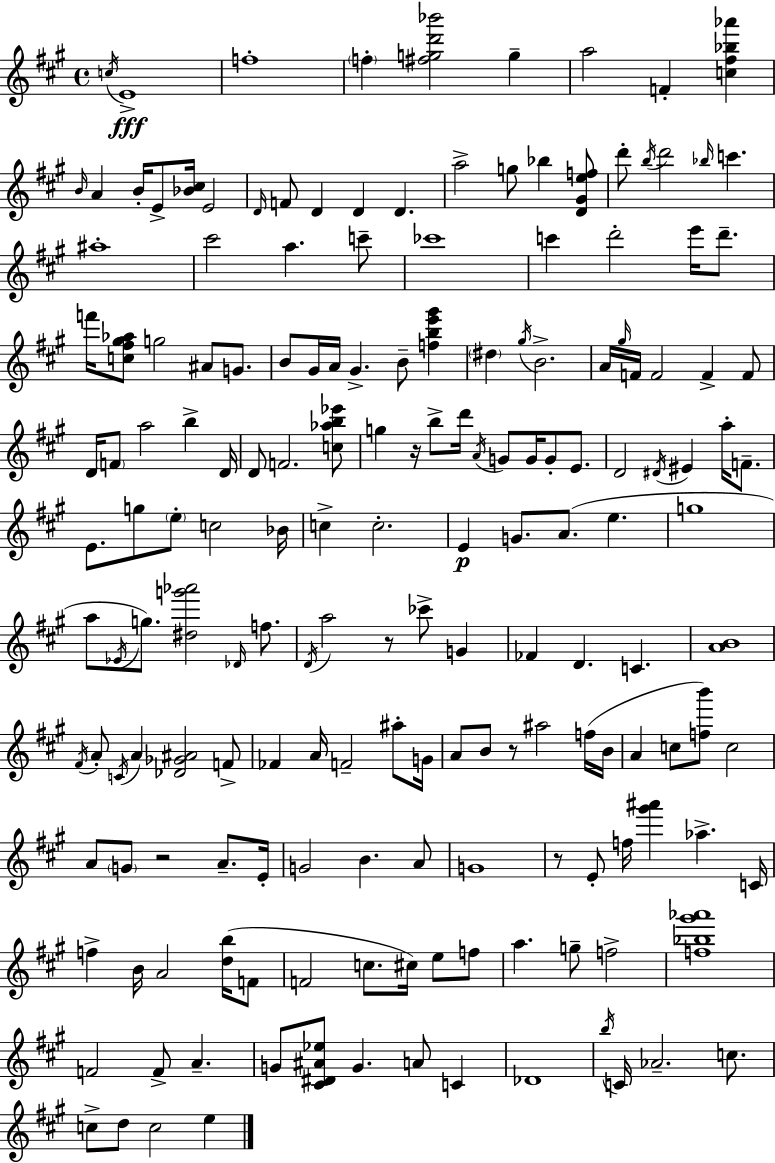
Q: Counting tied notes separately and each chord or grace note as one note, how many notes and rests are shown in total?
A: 174